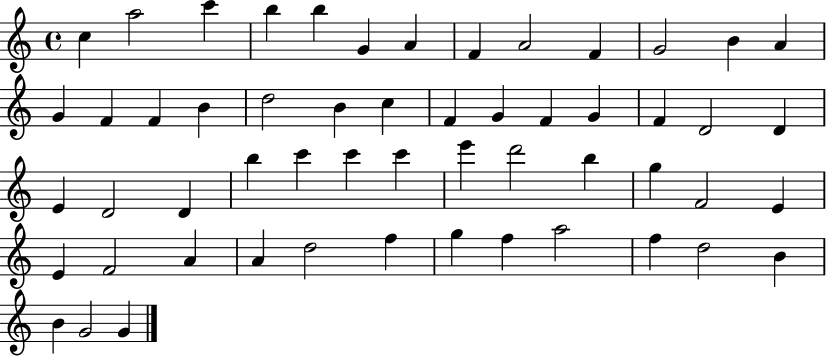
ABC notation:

X:1
T:
M:C
L:1/8
K:C
c2 a4 c'2 | b2 b2 G2 A2 | F2 A4 F2 | G4 B2 A2 |
G2 F2 F2 B2 | d4 B2 c2 | F2 G2 F2 G2 | F2 D4 D2 |
E2 D4 D2 | b2 c'2 c'2 c'2 | e'2 d'4 b2 | g2 F4 E2 |
E2 F4 A2 | A2 d4 f2 | g2 f2 a4 | f2 d4 B2 |
B2 G4 G2 |]